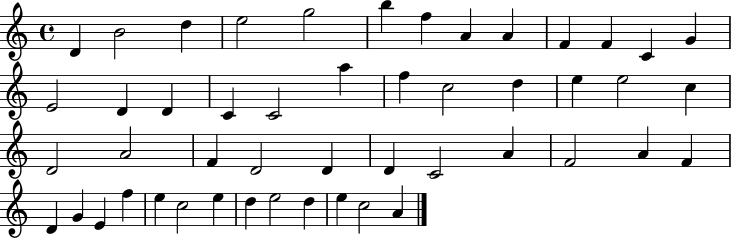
X:1
T:
M:C
L:1/8
K:C
D2 B4 d2 | e4 g4 | b2 f2 A2 A2 | F2 F2 C2 G2 |
E4 D2 D2 | C2 C4 a2 | f2 c4 d2 | e2 e4 c2 |
D4 A4 | F2 D4 D2 | D2 C4 A2 | F4 A2 F2 |
D2 G2 E2 f2 | e2 c4 e2 | d2 e4 d2 | e2 c4 A2 |]